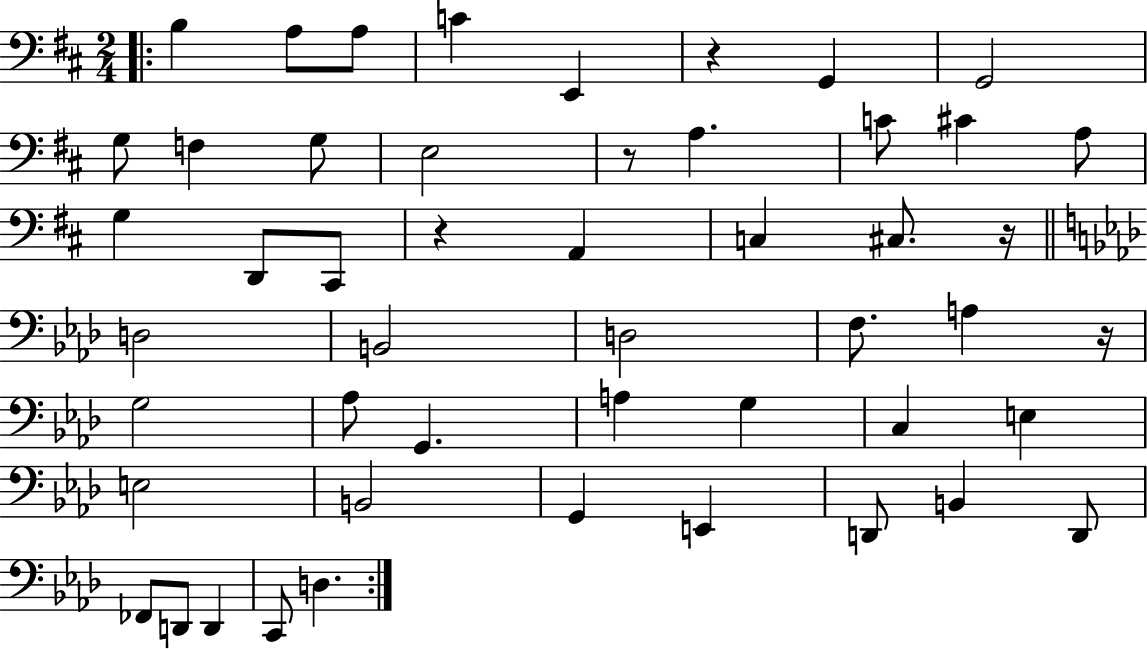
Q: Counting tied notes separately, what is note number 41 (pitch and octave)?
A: Fb2